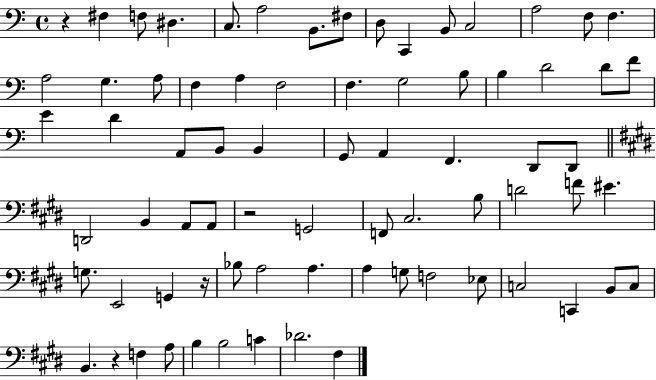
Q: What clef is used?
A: bass